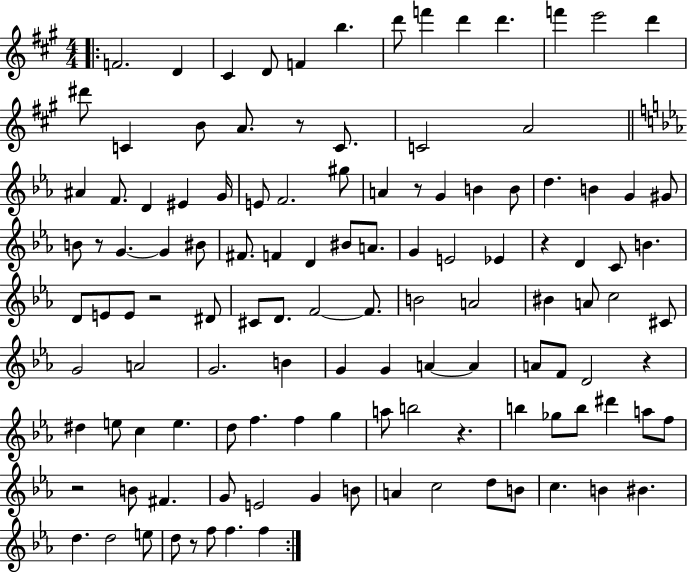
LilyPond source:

{
  \clef treble
  \numericTimeSignature
  \time 4/4
  \key a \major
  \repeat volta 2 { \bar ".|:" f'2. d'4 | cis'4 d'8 f'4 b''4. | d'''8 f'''4 d'''4 d'''4. | f'''4 e'''2 d'''4 | \break dis'''8 c'4 b'8 a'8. r8 c'8. | c'2 a'2 | \bar "||" \break \key ees \major ais'4 f'8. d'4 eis'4 g'16 | e'8 f'2. gis''8 | a'4 r8 g'4 b'4 b'8 | d''4. b'4 g'4 gis'8 | \break b'8 r8 g'4.~ g'4 bis'8 | fis'8. f'4 d'4 bis'8 a'8. | g'4 e'2 ees'4 | r4 d'4 c'8 b'4. | \break d'8 e'8 e'8 r2 dis'8 | cis'8 d'8. f'2~ f'8. | b'2 a'2 | bis'4 a'8 c''2 cis'8 | \break g'2 a'2 | g'2. b'4 | g'4 g'4 a'4~ a'4 | a'8 f'8 d'2 r4 | \break dis''4 e''8 c''4 e''4. | d''8 f''4. f''4 g''4 | a''8 b''2 r4. | b''4 ges''8 b''8 dis'''4 a''8 f''8 | \break r2 b'8 fis'4. | g'8 e'2 g'4 b'8 | a'4 c''2 d''8 b'8 | c''4. b'4 bis'4. | \break d''4. d''2 e''8 | d''8 r8 f''8 f''4. f''4 | }
}